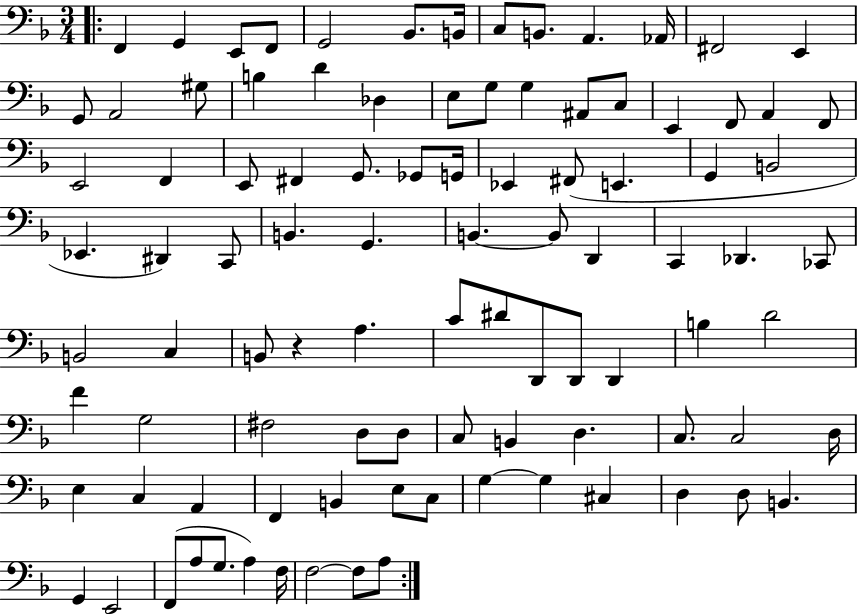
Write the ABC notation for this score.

X:1
T:
M:3/4
L:1/8
K:F clef=bass
|: F,,2 G,,2 E,, F,, | G,,4 B,,3/2 =B,,/2 | C, =B,,3/2 A,,3 _A,,/2 | ^F,,4 E,,2 |
G,, A,,4 ^G, | =B,2 D2 _D,2 | E, G, G,2 ^A,, C, | E,,2 F,, A,,2 F,, |
E,,4 F,,2 | E,, ^F,,2 G,,3/2 _G,, =G,,/2 | _E,,2 (^F,, =E,,3 | G,,2 =B,,4 |
_E,,3 ^D,,2) C,, | =B,,3 G,,3 | =B,,3- =B,, D,,2 | C,,2 _D,,3 _C,, |
=B,,4 C,2 | =B,, z2 A,3 | C ^D =D,, =D,, =D,,2 | =B,2 D4 |
F2 G,4 | ^F,4 D, D, | C, =B,,2 D,3 | C,3/2 C,4 D,/2 |
E,2 C,2 A,,2 | F,,2 =B,,2 E, C, | G,2- G,2 ^C,2 | D,2 D, =B,,3 |
G,,2 E,,4 | (F,, A, G,3/2 A,2) F,/2 | F,4- F, A, :|